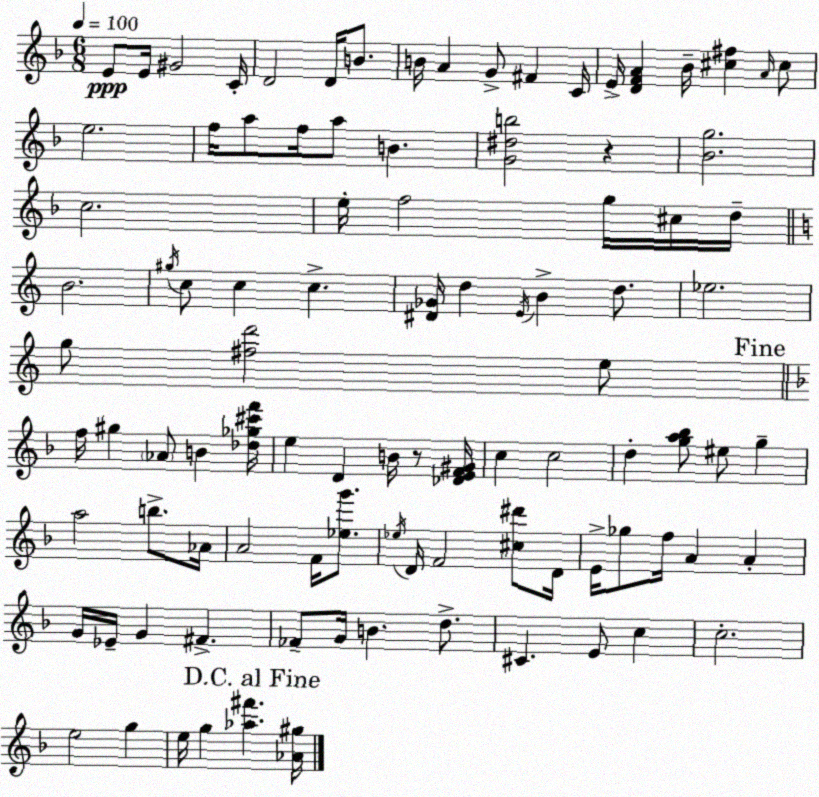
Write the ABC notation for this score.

X:1
T:
M:6/8
L:1/8
Q:1/4=100
K:F
!ppp!E E/2 ^G4 .C/2 | D4 D/2 =B3/2 | =B/2 A2 !accent!G ^F2 C/2 | !accent!E/2 [DFA]2 !tenuto!B/2 [^c^f]2 {A/2} ^c |
e6 | f/2 a f/2 a =B3 | [G^d=b]4 z2 | [Bg]6 |
c6 | .e/2 f4 g/2 ^c/2 !tenuto!d/2 ||
K:C
B6 | {/^g/2} c c2 !accent!c3 | [^D_G]/2 =d2 {/E/2} !accent!B2 =d3/2 | _e6 |
g [^fd']4 e "^Fine"||
K:F
f/2 ^g2 _A =B2 [_d_g^c'f']/2 | e2 D2 =B/2 z [_DEF^G]/2 | c2 c4 | .d2 [gab] ^e !tenuto!g2 |
a4 !accent!=b3/2 _A/2 | A4 F/2 [_eg']3/2 | {/_e/2} D/2 F4 [^c^d'] =D/2 | !accent!E/2 _g f/2 A2 .A2 |
G/2 !tenuto!_E/2 G2 !accent!^F3 | !tenuto!_F G/2 =B3 !accent!d3/2 | ^C3 E =c2 | .c6 |
e4 g2 | e/2 g2 [_a^f']3 [_A^g]/2 "^D.C. al Fine"|]